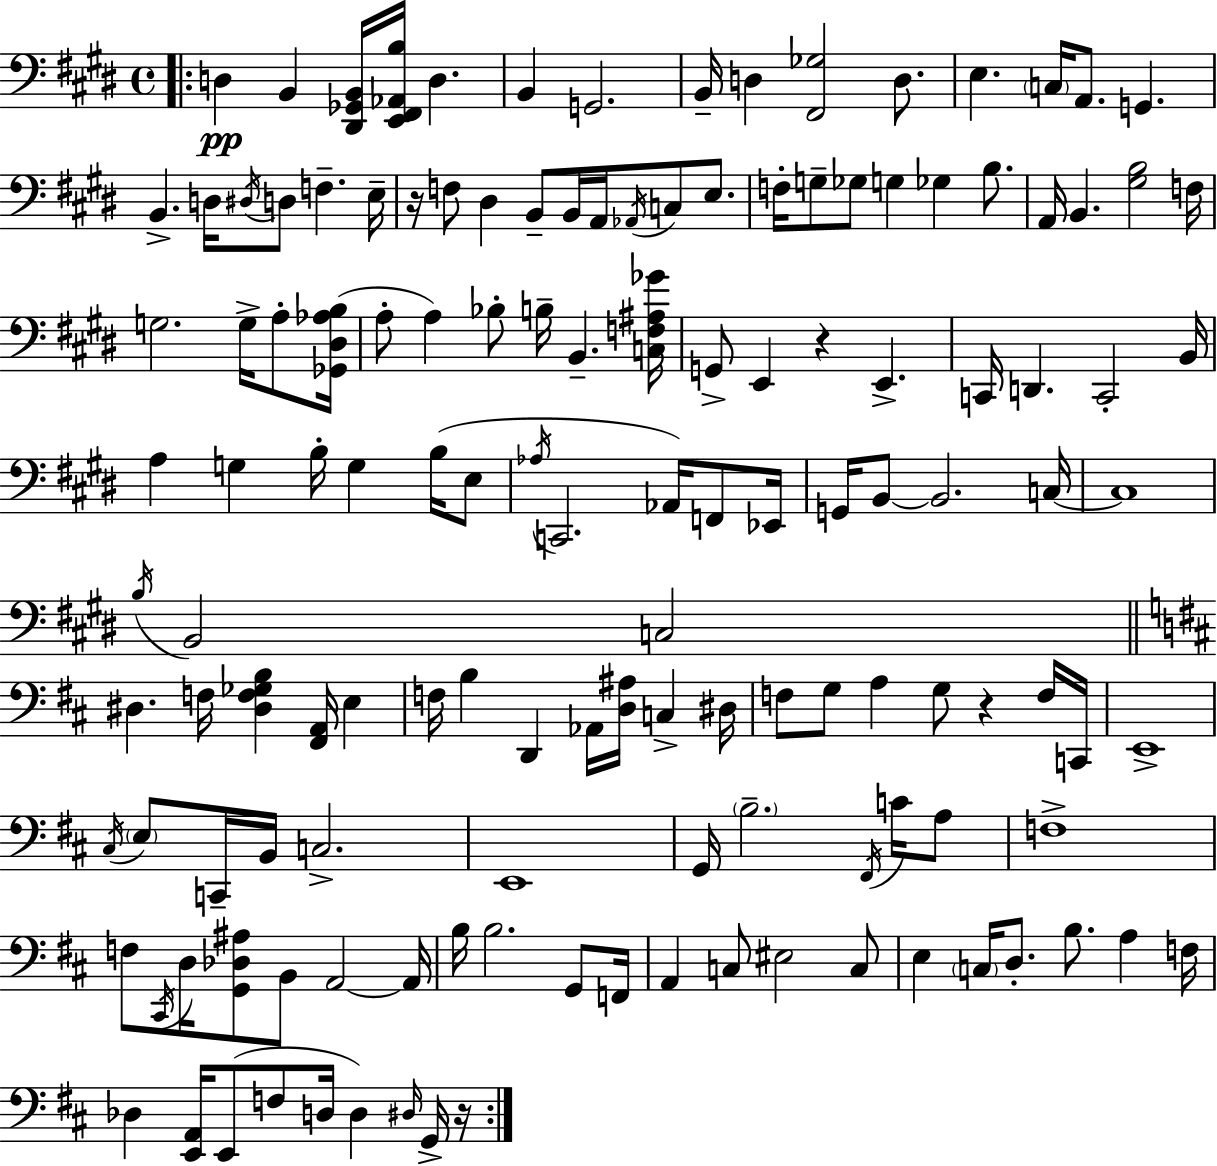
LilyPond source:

{
  \clef bass
  \time 4/4
  \defaultTimeSignature
  \key e \major
  \repeat volta 2 { \bar ".|:" d4\pp b,4 <dis, ges, b,>16 <e, fis, aes, b>16 d4. | b,4 g,2. | b,16-- d4 <fis, ges>2 d8. | e4. \parenthesize c16 a,8. g,4. | \break b,4.-> d16 \acciaccatura { dis16 } d8 f4.-- e16-- | r16 f8 dis4 b,8-- b,16 a,16 \acciaccatura { aes,16 } c8 e8. | f16-. g8-- ges8 g4 ges4 b8. | a,16 b,4. <gis b>2 f16 | \break g2. g16-> a8-. <ges, dis aes b>16( | a8-. a4) bes8-. b16-- b,4.-- <c f ais ges'>16 | g,8-> e,4 r4 e,4.-> | c,16 d,4. c,2-. b,16 | \break a4 g4 b16-. g4 b16( e8 | \acciaccatura { aes16 } c,2. aes,16) f,8 ees,16 | g,16 b,8~ b,2. c16~ | c1 | \break \acciaccatura { b16 } b,2 c2 | \bar "||" \break \key d \major dis4. f16 <dis f ges b>4 <fis, a,>16 e4 | f16 b4 d,4 aes,16 <d ais>16 c4-> dis16 | f8 g8 a4 g8 r4 f16 c,16 | e,1-> | \break \acciaccatura { cis16 } \parenthesize e8 c,16-- b,16 c2.-> | e,1 | g,16 \parenthesize b2.-- \acciaccatura { fis,16 } c'16 a8 | f1-> | \break f8 \acciaccatura { cis,16 } d16 <g, des ais>8 b,8 a,2~ a,16 | b16 b2. g,8 f,16 | a,4 c8 eis2 c8 | e4 \parenthesize c16 d8.-. b8. a4 f16 | \break des4 <e, a,>16 e,8( f8 d16 d4) \grace { dis16 } g,16-> r16 | }
}